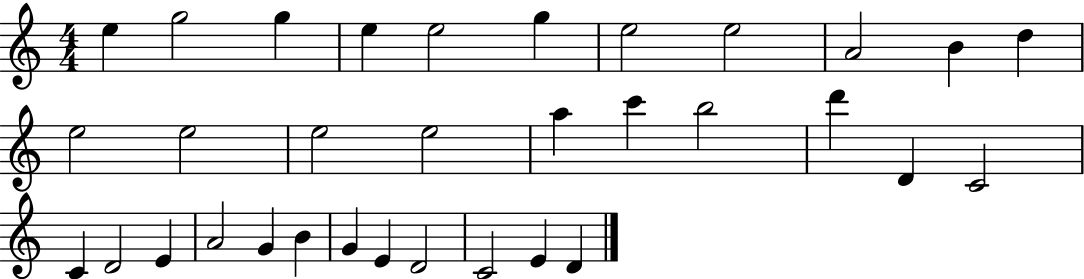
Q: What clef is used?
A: treble